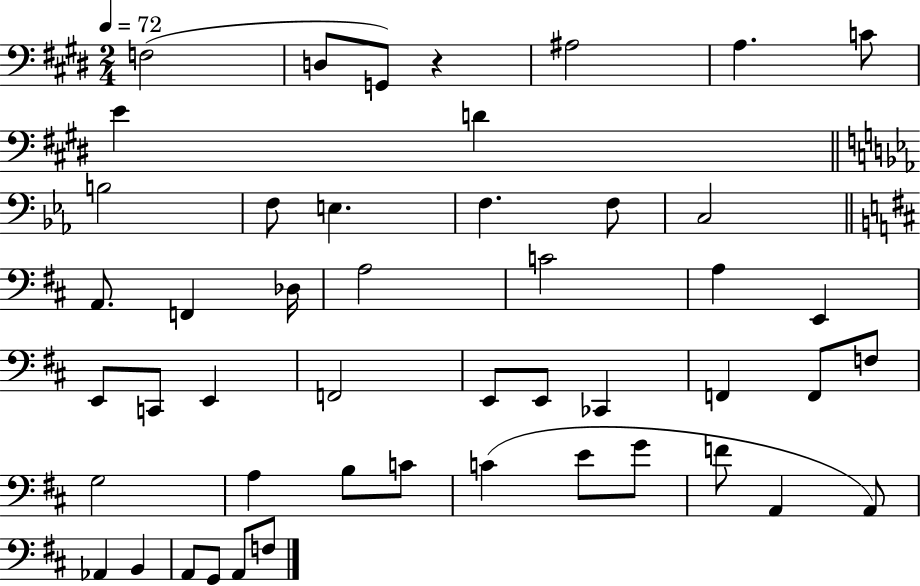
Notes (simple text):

F3/h D3/e G2/e R/q A#3/h A3/q. C4/e E4/q D4/q B3/h F3/e E3/q. F3/q. F3/e C3/h A2/e. F2/q Db3/s A3/h C4/h A3/q E2/q E2/e C2/e E2/q F2/h E2/e E2/e Cb2/q F2/q F2/e F3/e G3/h A3/q B3/e C4/e C4/q E4/e G4/e F4/e A2/q A2/e Ab2/q B2/q A2/e G2/e A2/e F3/e